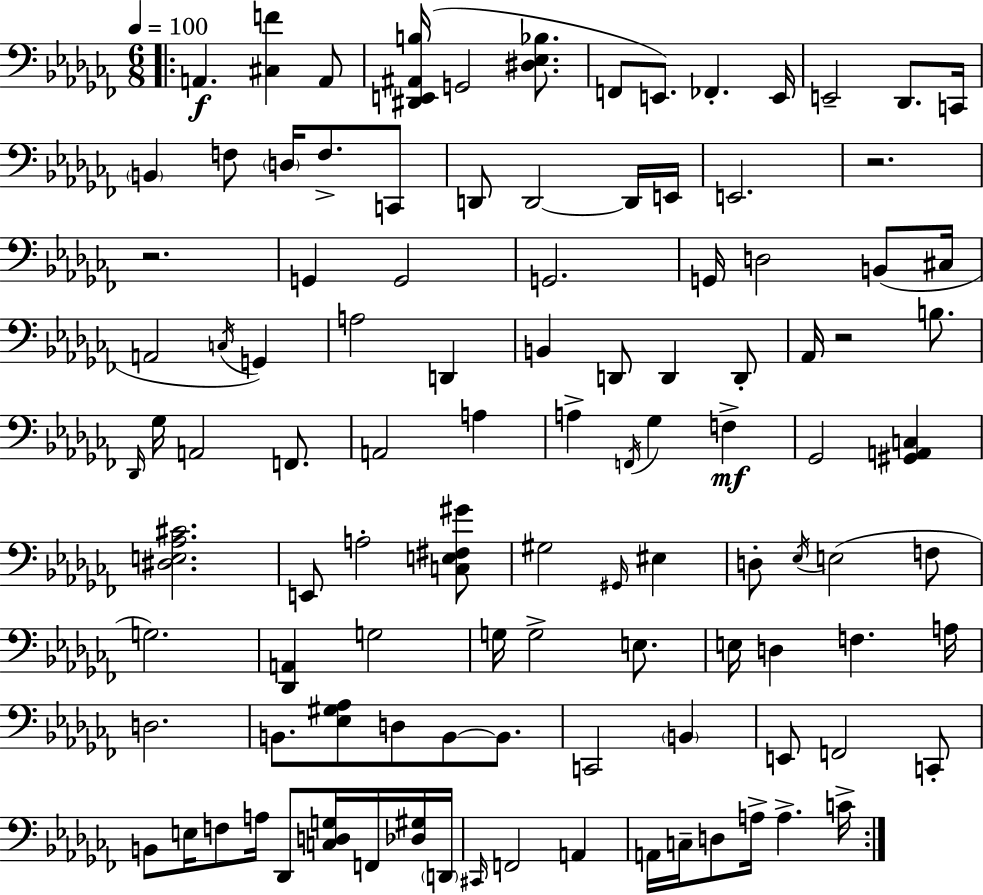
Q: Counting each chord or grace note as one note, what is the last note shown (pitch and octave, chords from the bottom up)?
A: C4